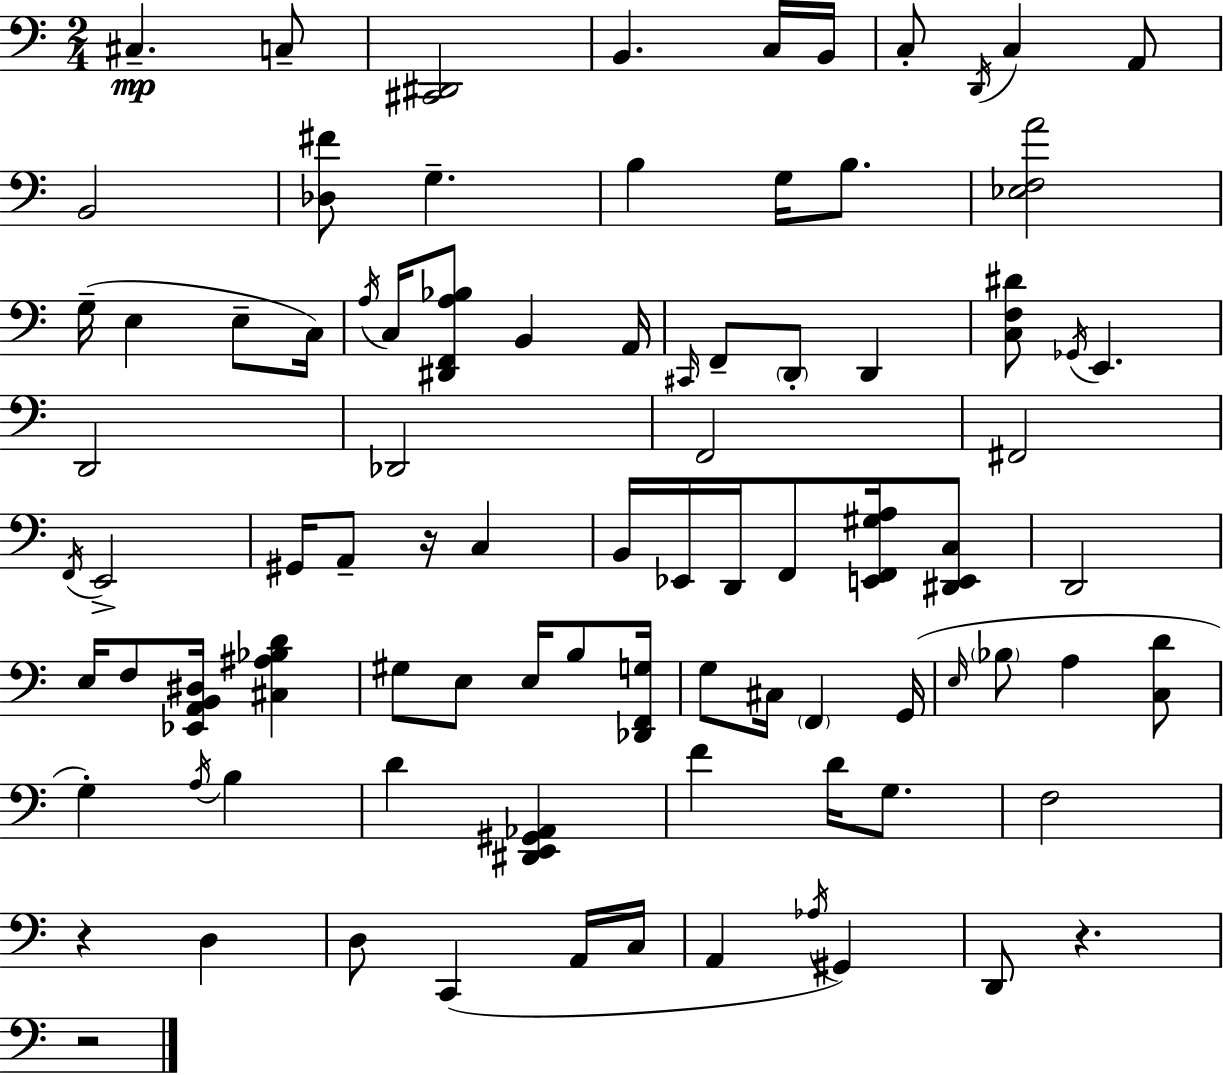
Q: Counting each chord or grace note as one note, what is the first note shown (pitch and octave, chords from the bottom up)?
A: C#3